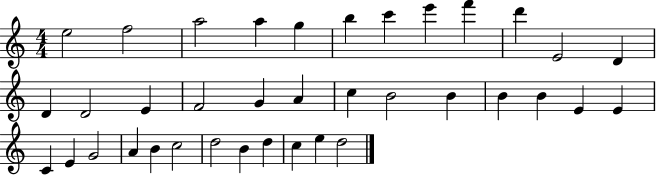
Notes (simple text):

E5/h F5/h A5/h A5/q G5/q B5/q C6/q E6/q F6/q D6/q E4/h D4/q D4/q D4/h E4/q F4/h G4/q A4/q C5/q B4/h B4/q B4/q B4/q E4/q E4/q C4/q E4/q G4/h A4/q B4/q C5/h D5/h B4/q D5/q C5/q E5/q D5/h